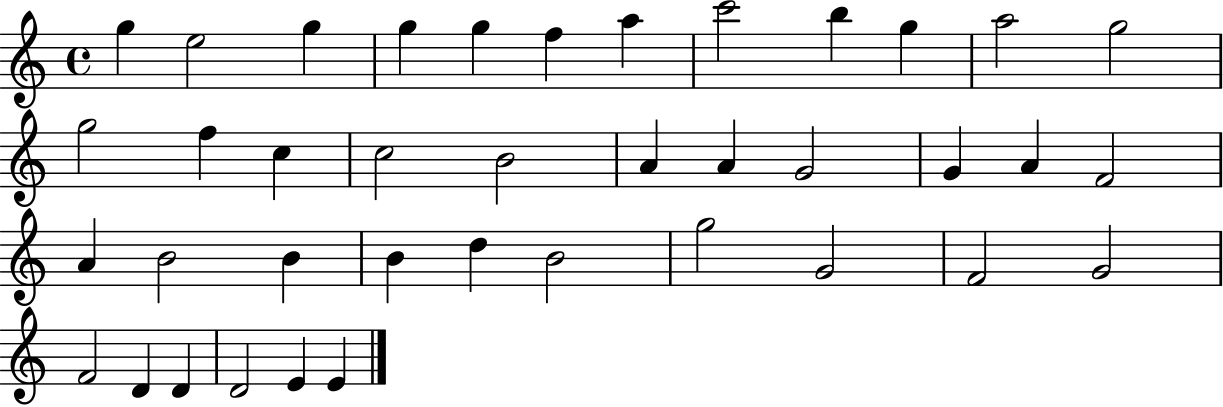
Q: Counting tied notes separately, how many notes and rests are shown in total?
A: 39